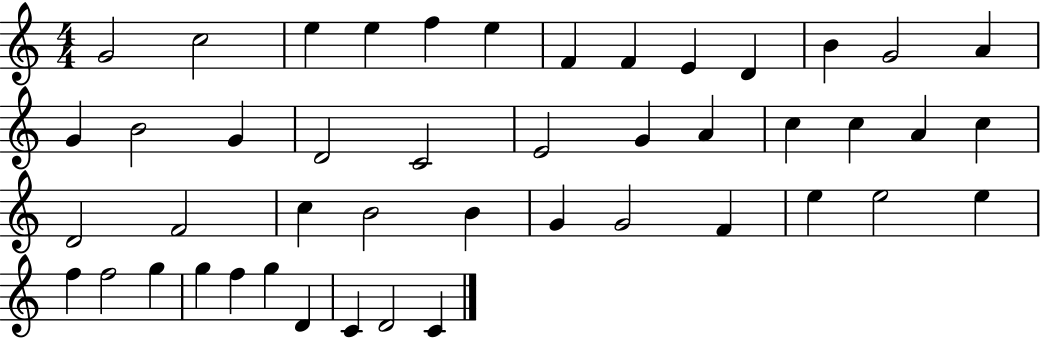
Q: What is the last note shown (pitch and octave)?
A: C4